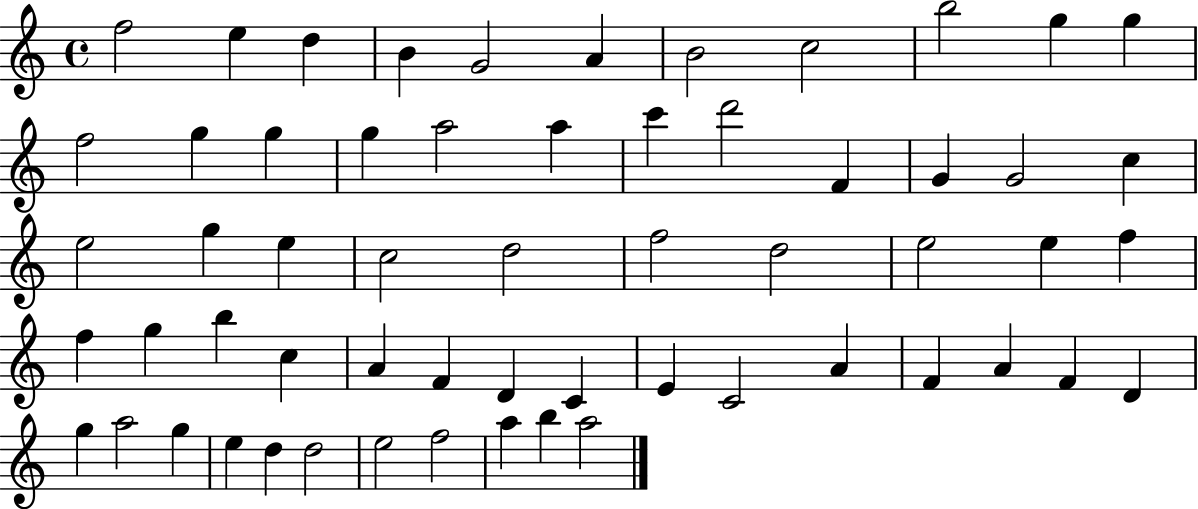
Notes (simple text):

F5/h E5/q D5/q B4/q G4/h A4/q B4/h C5/h B5/h G5/q G5/q F5/h G5/q G5/q G5/q A5/h A5/q C6/q D6/h F4/q G4/q G4/h C5/q E5/h G5/q E5/q C5/h D5/h F5/h D5/h E5/h E5/q F5/q F5/q G5/q B5/q C5/q A4/q F4/q D4/q C4/q E4/q C4/h A4/q F4/q A4/q F4/q D4/q G5/q A5/h G5/q E5/q D5/q D5/h E5/h F5/h A5/q B5/q A5/h